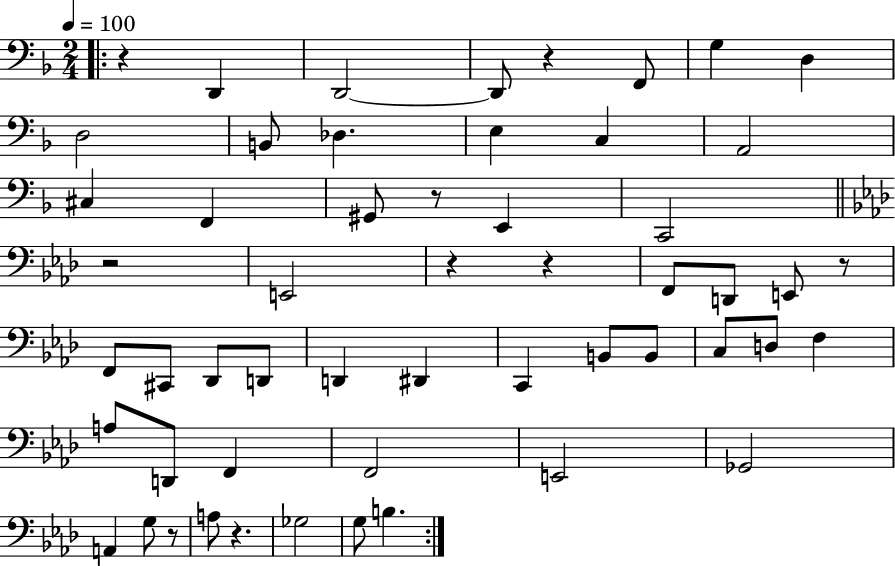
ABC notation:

X:1
T:
M:2/4
L:1/8
Q:1/4=100
K:F clef=bass
|: z2 D,,2 | D,,4- | D,, z2 F,, | G,2 D,2 |
D,4 | =B,, _D,3 | E,2 C,2 | A,,4 |
^C,2 F,,2 | ^G,, z E,,2 | C,,4 ||
K:Ab clef=bass
z4 | =E,,4 | z2 z2 | F,, =D,, =E,, z |
F,, ^C,, D,, =D,, | =D,,2 ^D,,2 | C,,2 =B,, =B,, | C, =D, F,2 |
=A, =D,, F,,2 | F,,4 | =E,,4 | _G,,4 |
=A,,2 G, z | =A, z3 | _G,4 | G, =B,3 :|